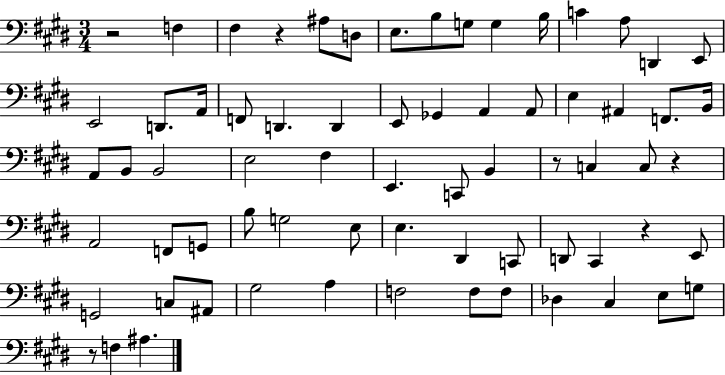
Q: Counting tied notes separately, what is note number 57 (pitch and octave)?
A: F3